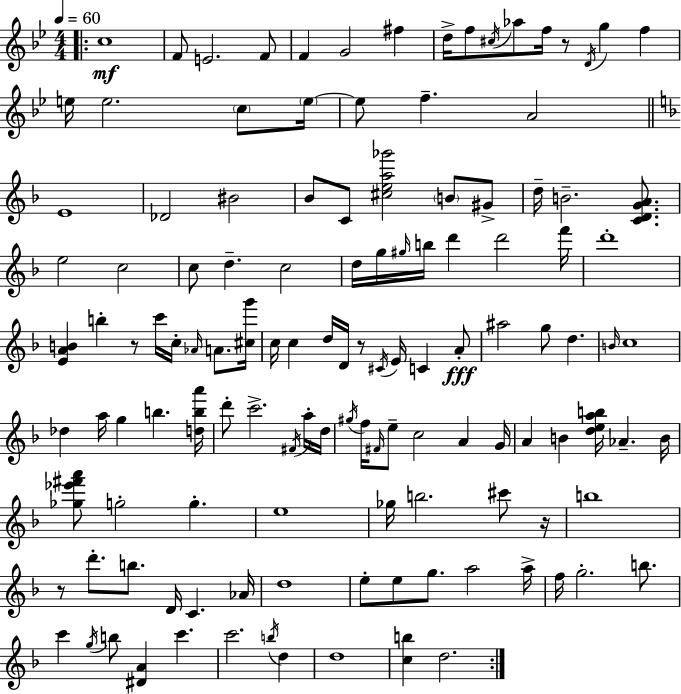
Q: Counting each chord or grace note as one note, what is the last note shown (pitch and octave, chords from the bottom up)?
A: D5